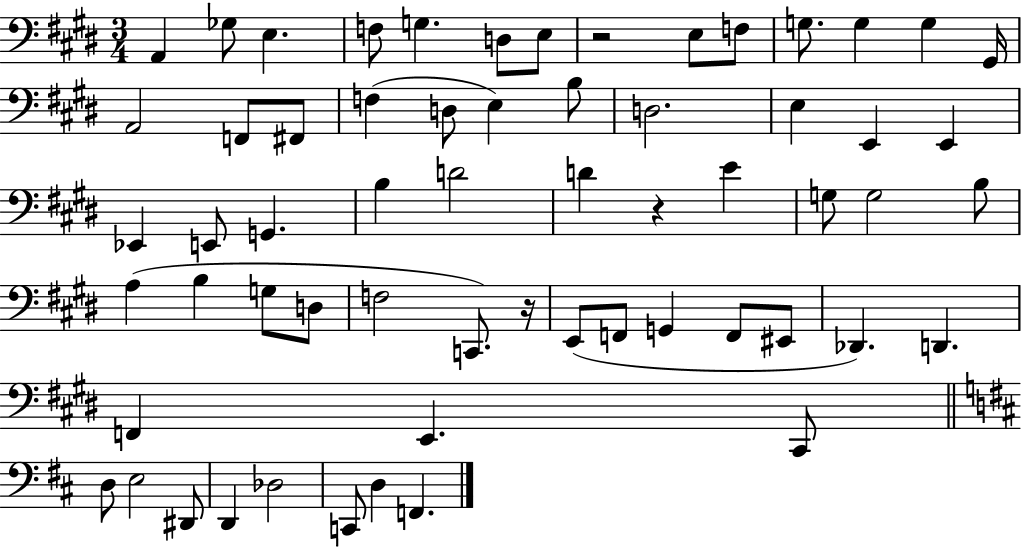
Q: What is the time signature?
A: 3/4